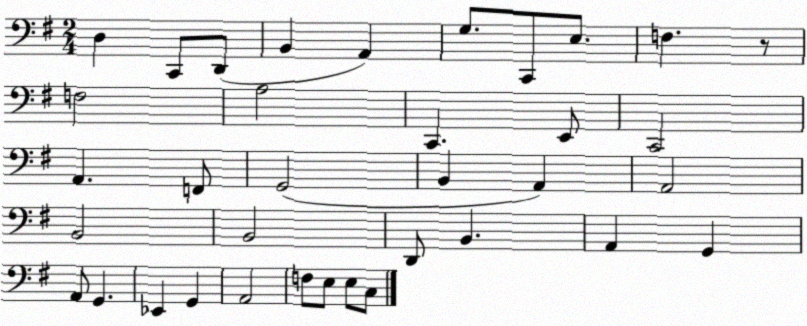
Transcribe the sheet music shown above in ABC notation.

X:1
T:
M:2/4
L:1/8
K:G clef=bass
D,2 C,, (D,, | B,,2 A,,2) | G,3/2 C,, E,3/2 | =F,3 z |
=F,4 | A,4 | C,,3 E,, | C,,4 |
A,,3 =F,, | (G,,4 | B,,2 A,,2) | A,,4 |
B,,4 | B,,4 | D,, B,,3 | A,,2 G,,2 |
A,, G,,3 | _E,,2 G,,2 | A,,4 | =F, E, E, C, |]